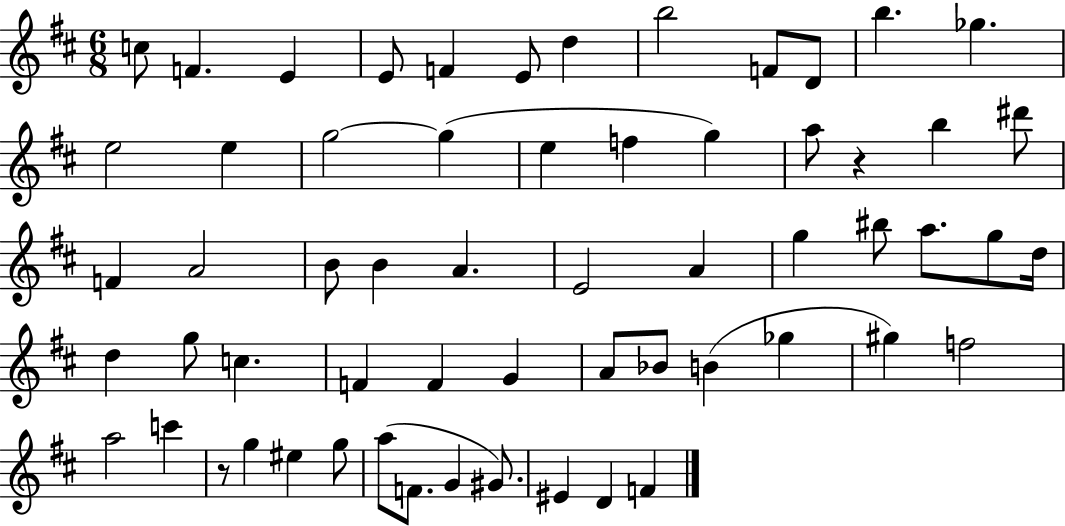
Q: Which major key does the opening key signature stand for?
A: D major